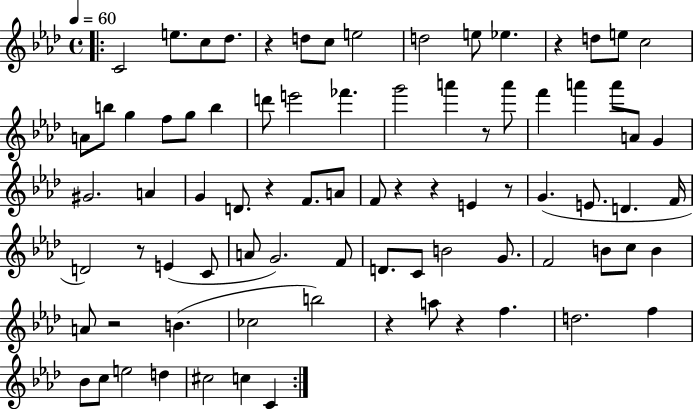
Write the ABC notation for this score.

X:1
T:
M:C
L:1/8
Q:1/4=60
K:Ab
|: C4 =e3/2 c d3/2 | z2 =d c =e4 | =d4 =e _e3 | z2 =d =e c4 |
=A =b g2 f g =b2 | =d' =e'4 _f'3 | g'4 =a'2 z =a' | f'2 =a'2 =a' =A G2 |
^G6 =A2 | G2 =D3/2 z2 F3/2 =A | F z2 z2 =E2 z | (G3 =E3/2 =D3 F/2 |
=D4) z (=E2 C | =A G6) F | =D3/2 C =B4 G3/2 | F4 =B c =B2 |
=A z4 (=B3 | _c4 =b4) | z2 =a z2 f3 | =d6 f2 |
B c =e4 =d2 | ^c4 =c2 =C2 :|